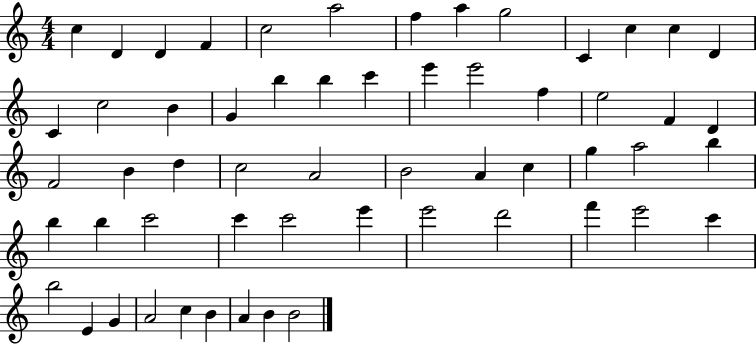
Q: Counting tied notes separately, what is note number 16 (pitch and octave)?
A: B4